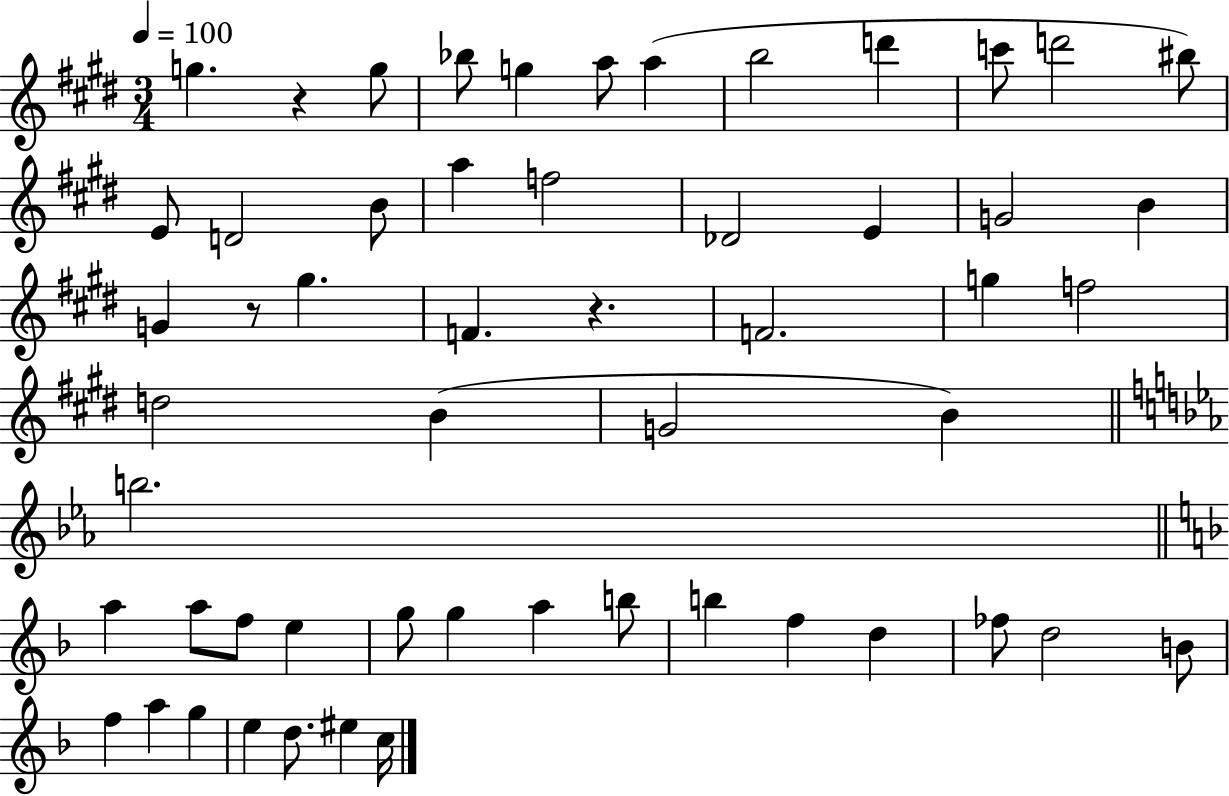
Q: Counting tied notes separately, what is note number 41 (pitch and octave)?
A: F5